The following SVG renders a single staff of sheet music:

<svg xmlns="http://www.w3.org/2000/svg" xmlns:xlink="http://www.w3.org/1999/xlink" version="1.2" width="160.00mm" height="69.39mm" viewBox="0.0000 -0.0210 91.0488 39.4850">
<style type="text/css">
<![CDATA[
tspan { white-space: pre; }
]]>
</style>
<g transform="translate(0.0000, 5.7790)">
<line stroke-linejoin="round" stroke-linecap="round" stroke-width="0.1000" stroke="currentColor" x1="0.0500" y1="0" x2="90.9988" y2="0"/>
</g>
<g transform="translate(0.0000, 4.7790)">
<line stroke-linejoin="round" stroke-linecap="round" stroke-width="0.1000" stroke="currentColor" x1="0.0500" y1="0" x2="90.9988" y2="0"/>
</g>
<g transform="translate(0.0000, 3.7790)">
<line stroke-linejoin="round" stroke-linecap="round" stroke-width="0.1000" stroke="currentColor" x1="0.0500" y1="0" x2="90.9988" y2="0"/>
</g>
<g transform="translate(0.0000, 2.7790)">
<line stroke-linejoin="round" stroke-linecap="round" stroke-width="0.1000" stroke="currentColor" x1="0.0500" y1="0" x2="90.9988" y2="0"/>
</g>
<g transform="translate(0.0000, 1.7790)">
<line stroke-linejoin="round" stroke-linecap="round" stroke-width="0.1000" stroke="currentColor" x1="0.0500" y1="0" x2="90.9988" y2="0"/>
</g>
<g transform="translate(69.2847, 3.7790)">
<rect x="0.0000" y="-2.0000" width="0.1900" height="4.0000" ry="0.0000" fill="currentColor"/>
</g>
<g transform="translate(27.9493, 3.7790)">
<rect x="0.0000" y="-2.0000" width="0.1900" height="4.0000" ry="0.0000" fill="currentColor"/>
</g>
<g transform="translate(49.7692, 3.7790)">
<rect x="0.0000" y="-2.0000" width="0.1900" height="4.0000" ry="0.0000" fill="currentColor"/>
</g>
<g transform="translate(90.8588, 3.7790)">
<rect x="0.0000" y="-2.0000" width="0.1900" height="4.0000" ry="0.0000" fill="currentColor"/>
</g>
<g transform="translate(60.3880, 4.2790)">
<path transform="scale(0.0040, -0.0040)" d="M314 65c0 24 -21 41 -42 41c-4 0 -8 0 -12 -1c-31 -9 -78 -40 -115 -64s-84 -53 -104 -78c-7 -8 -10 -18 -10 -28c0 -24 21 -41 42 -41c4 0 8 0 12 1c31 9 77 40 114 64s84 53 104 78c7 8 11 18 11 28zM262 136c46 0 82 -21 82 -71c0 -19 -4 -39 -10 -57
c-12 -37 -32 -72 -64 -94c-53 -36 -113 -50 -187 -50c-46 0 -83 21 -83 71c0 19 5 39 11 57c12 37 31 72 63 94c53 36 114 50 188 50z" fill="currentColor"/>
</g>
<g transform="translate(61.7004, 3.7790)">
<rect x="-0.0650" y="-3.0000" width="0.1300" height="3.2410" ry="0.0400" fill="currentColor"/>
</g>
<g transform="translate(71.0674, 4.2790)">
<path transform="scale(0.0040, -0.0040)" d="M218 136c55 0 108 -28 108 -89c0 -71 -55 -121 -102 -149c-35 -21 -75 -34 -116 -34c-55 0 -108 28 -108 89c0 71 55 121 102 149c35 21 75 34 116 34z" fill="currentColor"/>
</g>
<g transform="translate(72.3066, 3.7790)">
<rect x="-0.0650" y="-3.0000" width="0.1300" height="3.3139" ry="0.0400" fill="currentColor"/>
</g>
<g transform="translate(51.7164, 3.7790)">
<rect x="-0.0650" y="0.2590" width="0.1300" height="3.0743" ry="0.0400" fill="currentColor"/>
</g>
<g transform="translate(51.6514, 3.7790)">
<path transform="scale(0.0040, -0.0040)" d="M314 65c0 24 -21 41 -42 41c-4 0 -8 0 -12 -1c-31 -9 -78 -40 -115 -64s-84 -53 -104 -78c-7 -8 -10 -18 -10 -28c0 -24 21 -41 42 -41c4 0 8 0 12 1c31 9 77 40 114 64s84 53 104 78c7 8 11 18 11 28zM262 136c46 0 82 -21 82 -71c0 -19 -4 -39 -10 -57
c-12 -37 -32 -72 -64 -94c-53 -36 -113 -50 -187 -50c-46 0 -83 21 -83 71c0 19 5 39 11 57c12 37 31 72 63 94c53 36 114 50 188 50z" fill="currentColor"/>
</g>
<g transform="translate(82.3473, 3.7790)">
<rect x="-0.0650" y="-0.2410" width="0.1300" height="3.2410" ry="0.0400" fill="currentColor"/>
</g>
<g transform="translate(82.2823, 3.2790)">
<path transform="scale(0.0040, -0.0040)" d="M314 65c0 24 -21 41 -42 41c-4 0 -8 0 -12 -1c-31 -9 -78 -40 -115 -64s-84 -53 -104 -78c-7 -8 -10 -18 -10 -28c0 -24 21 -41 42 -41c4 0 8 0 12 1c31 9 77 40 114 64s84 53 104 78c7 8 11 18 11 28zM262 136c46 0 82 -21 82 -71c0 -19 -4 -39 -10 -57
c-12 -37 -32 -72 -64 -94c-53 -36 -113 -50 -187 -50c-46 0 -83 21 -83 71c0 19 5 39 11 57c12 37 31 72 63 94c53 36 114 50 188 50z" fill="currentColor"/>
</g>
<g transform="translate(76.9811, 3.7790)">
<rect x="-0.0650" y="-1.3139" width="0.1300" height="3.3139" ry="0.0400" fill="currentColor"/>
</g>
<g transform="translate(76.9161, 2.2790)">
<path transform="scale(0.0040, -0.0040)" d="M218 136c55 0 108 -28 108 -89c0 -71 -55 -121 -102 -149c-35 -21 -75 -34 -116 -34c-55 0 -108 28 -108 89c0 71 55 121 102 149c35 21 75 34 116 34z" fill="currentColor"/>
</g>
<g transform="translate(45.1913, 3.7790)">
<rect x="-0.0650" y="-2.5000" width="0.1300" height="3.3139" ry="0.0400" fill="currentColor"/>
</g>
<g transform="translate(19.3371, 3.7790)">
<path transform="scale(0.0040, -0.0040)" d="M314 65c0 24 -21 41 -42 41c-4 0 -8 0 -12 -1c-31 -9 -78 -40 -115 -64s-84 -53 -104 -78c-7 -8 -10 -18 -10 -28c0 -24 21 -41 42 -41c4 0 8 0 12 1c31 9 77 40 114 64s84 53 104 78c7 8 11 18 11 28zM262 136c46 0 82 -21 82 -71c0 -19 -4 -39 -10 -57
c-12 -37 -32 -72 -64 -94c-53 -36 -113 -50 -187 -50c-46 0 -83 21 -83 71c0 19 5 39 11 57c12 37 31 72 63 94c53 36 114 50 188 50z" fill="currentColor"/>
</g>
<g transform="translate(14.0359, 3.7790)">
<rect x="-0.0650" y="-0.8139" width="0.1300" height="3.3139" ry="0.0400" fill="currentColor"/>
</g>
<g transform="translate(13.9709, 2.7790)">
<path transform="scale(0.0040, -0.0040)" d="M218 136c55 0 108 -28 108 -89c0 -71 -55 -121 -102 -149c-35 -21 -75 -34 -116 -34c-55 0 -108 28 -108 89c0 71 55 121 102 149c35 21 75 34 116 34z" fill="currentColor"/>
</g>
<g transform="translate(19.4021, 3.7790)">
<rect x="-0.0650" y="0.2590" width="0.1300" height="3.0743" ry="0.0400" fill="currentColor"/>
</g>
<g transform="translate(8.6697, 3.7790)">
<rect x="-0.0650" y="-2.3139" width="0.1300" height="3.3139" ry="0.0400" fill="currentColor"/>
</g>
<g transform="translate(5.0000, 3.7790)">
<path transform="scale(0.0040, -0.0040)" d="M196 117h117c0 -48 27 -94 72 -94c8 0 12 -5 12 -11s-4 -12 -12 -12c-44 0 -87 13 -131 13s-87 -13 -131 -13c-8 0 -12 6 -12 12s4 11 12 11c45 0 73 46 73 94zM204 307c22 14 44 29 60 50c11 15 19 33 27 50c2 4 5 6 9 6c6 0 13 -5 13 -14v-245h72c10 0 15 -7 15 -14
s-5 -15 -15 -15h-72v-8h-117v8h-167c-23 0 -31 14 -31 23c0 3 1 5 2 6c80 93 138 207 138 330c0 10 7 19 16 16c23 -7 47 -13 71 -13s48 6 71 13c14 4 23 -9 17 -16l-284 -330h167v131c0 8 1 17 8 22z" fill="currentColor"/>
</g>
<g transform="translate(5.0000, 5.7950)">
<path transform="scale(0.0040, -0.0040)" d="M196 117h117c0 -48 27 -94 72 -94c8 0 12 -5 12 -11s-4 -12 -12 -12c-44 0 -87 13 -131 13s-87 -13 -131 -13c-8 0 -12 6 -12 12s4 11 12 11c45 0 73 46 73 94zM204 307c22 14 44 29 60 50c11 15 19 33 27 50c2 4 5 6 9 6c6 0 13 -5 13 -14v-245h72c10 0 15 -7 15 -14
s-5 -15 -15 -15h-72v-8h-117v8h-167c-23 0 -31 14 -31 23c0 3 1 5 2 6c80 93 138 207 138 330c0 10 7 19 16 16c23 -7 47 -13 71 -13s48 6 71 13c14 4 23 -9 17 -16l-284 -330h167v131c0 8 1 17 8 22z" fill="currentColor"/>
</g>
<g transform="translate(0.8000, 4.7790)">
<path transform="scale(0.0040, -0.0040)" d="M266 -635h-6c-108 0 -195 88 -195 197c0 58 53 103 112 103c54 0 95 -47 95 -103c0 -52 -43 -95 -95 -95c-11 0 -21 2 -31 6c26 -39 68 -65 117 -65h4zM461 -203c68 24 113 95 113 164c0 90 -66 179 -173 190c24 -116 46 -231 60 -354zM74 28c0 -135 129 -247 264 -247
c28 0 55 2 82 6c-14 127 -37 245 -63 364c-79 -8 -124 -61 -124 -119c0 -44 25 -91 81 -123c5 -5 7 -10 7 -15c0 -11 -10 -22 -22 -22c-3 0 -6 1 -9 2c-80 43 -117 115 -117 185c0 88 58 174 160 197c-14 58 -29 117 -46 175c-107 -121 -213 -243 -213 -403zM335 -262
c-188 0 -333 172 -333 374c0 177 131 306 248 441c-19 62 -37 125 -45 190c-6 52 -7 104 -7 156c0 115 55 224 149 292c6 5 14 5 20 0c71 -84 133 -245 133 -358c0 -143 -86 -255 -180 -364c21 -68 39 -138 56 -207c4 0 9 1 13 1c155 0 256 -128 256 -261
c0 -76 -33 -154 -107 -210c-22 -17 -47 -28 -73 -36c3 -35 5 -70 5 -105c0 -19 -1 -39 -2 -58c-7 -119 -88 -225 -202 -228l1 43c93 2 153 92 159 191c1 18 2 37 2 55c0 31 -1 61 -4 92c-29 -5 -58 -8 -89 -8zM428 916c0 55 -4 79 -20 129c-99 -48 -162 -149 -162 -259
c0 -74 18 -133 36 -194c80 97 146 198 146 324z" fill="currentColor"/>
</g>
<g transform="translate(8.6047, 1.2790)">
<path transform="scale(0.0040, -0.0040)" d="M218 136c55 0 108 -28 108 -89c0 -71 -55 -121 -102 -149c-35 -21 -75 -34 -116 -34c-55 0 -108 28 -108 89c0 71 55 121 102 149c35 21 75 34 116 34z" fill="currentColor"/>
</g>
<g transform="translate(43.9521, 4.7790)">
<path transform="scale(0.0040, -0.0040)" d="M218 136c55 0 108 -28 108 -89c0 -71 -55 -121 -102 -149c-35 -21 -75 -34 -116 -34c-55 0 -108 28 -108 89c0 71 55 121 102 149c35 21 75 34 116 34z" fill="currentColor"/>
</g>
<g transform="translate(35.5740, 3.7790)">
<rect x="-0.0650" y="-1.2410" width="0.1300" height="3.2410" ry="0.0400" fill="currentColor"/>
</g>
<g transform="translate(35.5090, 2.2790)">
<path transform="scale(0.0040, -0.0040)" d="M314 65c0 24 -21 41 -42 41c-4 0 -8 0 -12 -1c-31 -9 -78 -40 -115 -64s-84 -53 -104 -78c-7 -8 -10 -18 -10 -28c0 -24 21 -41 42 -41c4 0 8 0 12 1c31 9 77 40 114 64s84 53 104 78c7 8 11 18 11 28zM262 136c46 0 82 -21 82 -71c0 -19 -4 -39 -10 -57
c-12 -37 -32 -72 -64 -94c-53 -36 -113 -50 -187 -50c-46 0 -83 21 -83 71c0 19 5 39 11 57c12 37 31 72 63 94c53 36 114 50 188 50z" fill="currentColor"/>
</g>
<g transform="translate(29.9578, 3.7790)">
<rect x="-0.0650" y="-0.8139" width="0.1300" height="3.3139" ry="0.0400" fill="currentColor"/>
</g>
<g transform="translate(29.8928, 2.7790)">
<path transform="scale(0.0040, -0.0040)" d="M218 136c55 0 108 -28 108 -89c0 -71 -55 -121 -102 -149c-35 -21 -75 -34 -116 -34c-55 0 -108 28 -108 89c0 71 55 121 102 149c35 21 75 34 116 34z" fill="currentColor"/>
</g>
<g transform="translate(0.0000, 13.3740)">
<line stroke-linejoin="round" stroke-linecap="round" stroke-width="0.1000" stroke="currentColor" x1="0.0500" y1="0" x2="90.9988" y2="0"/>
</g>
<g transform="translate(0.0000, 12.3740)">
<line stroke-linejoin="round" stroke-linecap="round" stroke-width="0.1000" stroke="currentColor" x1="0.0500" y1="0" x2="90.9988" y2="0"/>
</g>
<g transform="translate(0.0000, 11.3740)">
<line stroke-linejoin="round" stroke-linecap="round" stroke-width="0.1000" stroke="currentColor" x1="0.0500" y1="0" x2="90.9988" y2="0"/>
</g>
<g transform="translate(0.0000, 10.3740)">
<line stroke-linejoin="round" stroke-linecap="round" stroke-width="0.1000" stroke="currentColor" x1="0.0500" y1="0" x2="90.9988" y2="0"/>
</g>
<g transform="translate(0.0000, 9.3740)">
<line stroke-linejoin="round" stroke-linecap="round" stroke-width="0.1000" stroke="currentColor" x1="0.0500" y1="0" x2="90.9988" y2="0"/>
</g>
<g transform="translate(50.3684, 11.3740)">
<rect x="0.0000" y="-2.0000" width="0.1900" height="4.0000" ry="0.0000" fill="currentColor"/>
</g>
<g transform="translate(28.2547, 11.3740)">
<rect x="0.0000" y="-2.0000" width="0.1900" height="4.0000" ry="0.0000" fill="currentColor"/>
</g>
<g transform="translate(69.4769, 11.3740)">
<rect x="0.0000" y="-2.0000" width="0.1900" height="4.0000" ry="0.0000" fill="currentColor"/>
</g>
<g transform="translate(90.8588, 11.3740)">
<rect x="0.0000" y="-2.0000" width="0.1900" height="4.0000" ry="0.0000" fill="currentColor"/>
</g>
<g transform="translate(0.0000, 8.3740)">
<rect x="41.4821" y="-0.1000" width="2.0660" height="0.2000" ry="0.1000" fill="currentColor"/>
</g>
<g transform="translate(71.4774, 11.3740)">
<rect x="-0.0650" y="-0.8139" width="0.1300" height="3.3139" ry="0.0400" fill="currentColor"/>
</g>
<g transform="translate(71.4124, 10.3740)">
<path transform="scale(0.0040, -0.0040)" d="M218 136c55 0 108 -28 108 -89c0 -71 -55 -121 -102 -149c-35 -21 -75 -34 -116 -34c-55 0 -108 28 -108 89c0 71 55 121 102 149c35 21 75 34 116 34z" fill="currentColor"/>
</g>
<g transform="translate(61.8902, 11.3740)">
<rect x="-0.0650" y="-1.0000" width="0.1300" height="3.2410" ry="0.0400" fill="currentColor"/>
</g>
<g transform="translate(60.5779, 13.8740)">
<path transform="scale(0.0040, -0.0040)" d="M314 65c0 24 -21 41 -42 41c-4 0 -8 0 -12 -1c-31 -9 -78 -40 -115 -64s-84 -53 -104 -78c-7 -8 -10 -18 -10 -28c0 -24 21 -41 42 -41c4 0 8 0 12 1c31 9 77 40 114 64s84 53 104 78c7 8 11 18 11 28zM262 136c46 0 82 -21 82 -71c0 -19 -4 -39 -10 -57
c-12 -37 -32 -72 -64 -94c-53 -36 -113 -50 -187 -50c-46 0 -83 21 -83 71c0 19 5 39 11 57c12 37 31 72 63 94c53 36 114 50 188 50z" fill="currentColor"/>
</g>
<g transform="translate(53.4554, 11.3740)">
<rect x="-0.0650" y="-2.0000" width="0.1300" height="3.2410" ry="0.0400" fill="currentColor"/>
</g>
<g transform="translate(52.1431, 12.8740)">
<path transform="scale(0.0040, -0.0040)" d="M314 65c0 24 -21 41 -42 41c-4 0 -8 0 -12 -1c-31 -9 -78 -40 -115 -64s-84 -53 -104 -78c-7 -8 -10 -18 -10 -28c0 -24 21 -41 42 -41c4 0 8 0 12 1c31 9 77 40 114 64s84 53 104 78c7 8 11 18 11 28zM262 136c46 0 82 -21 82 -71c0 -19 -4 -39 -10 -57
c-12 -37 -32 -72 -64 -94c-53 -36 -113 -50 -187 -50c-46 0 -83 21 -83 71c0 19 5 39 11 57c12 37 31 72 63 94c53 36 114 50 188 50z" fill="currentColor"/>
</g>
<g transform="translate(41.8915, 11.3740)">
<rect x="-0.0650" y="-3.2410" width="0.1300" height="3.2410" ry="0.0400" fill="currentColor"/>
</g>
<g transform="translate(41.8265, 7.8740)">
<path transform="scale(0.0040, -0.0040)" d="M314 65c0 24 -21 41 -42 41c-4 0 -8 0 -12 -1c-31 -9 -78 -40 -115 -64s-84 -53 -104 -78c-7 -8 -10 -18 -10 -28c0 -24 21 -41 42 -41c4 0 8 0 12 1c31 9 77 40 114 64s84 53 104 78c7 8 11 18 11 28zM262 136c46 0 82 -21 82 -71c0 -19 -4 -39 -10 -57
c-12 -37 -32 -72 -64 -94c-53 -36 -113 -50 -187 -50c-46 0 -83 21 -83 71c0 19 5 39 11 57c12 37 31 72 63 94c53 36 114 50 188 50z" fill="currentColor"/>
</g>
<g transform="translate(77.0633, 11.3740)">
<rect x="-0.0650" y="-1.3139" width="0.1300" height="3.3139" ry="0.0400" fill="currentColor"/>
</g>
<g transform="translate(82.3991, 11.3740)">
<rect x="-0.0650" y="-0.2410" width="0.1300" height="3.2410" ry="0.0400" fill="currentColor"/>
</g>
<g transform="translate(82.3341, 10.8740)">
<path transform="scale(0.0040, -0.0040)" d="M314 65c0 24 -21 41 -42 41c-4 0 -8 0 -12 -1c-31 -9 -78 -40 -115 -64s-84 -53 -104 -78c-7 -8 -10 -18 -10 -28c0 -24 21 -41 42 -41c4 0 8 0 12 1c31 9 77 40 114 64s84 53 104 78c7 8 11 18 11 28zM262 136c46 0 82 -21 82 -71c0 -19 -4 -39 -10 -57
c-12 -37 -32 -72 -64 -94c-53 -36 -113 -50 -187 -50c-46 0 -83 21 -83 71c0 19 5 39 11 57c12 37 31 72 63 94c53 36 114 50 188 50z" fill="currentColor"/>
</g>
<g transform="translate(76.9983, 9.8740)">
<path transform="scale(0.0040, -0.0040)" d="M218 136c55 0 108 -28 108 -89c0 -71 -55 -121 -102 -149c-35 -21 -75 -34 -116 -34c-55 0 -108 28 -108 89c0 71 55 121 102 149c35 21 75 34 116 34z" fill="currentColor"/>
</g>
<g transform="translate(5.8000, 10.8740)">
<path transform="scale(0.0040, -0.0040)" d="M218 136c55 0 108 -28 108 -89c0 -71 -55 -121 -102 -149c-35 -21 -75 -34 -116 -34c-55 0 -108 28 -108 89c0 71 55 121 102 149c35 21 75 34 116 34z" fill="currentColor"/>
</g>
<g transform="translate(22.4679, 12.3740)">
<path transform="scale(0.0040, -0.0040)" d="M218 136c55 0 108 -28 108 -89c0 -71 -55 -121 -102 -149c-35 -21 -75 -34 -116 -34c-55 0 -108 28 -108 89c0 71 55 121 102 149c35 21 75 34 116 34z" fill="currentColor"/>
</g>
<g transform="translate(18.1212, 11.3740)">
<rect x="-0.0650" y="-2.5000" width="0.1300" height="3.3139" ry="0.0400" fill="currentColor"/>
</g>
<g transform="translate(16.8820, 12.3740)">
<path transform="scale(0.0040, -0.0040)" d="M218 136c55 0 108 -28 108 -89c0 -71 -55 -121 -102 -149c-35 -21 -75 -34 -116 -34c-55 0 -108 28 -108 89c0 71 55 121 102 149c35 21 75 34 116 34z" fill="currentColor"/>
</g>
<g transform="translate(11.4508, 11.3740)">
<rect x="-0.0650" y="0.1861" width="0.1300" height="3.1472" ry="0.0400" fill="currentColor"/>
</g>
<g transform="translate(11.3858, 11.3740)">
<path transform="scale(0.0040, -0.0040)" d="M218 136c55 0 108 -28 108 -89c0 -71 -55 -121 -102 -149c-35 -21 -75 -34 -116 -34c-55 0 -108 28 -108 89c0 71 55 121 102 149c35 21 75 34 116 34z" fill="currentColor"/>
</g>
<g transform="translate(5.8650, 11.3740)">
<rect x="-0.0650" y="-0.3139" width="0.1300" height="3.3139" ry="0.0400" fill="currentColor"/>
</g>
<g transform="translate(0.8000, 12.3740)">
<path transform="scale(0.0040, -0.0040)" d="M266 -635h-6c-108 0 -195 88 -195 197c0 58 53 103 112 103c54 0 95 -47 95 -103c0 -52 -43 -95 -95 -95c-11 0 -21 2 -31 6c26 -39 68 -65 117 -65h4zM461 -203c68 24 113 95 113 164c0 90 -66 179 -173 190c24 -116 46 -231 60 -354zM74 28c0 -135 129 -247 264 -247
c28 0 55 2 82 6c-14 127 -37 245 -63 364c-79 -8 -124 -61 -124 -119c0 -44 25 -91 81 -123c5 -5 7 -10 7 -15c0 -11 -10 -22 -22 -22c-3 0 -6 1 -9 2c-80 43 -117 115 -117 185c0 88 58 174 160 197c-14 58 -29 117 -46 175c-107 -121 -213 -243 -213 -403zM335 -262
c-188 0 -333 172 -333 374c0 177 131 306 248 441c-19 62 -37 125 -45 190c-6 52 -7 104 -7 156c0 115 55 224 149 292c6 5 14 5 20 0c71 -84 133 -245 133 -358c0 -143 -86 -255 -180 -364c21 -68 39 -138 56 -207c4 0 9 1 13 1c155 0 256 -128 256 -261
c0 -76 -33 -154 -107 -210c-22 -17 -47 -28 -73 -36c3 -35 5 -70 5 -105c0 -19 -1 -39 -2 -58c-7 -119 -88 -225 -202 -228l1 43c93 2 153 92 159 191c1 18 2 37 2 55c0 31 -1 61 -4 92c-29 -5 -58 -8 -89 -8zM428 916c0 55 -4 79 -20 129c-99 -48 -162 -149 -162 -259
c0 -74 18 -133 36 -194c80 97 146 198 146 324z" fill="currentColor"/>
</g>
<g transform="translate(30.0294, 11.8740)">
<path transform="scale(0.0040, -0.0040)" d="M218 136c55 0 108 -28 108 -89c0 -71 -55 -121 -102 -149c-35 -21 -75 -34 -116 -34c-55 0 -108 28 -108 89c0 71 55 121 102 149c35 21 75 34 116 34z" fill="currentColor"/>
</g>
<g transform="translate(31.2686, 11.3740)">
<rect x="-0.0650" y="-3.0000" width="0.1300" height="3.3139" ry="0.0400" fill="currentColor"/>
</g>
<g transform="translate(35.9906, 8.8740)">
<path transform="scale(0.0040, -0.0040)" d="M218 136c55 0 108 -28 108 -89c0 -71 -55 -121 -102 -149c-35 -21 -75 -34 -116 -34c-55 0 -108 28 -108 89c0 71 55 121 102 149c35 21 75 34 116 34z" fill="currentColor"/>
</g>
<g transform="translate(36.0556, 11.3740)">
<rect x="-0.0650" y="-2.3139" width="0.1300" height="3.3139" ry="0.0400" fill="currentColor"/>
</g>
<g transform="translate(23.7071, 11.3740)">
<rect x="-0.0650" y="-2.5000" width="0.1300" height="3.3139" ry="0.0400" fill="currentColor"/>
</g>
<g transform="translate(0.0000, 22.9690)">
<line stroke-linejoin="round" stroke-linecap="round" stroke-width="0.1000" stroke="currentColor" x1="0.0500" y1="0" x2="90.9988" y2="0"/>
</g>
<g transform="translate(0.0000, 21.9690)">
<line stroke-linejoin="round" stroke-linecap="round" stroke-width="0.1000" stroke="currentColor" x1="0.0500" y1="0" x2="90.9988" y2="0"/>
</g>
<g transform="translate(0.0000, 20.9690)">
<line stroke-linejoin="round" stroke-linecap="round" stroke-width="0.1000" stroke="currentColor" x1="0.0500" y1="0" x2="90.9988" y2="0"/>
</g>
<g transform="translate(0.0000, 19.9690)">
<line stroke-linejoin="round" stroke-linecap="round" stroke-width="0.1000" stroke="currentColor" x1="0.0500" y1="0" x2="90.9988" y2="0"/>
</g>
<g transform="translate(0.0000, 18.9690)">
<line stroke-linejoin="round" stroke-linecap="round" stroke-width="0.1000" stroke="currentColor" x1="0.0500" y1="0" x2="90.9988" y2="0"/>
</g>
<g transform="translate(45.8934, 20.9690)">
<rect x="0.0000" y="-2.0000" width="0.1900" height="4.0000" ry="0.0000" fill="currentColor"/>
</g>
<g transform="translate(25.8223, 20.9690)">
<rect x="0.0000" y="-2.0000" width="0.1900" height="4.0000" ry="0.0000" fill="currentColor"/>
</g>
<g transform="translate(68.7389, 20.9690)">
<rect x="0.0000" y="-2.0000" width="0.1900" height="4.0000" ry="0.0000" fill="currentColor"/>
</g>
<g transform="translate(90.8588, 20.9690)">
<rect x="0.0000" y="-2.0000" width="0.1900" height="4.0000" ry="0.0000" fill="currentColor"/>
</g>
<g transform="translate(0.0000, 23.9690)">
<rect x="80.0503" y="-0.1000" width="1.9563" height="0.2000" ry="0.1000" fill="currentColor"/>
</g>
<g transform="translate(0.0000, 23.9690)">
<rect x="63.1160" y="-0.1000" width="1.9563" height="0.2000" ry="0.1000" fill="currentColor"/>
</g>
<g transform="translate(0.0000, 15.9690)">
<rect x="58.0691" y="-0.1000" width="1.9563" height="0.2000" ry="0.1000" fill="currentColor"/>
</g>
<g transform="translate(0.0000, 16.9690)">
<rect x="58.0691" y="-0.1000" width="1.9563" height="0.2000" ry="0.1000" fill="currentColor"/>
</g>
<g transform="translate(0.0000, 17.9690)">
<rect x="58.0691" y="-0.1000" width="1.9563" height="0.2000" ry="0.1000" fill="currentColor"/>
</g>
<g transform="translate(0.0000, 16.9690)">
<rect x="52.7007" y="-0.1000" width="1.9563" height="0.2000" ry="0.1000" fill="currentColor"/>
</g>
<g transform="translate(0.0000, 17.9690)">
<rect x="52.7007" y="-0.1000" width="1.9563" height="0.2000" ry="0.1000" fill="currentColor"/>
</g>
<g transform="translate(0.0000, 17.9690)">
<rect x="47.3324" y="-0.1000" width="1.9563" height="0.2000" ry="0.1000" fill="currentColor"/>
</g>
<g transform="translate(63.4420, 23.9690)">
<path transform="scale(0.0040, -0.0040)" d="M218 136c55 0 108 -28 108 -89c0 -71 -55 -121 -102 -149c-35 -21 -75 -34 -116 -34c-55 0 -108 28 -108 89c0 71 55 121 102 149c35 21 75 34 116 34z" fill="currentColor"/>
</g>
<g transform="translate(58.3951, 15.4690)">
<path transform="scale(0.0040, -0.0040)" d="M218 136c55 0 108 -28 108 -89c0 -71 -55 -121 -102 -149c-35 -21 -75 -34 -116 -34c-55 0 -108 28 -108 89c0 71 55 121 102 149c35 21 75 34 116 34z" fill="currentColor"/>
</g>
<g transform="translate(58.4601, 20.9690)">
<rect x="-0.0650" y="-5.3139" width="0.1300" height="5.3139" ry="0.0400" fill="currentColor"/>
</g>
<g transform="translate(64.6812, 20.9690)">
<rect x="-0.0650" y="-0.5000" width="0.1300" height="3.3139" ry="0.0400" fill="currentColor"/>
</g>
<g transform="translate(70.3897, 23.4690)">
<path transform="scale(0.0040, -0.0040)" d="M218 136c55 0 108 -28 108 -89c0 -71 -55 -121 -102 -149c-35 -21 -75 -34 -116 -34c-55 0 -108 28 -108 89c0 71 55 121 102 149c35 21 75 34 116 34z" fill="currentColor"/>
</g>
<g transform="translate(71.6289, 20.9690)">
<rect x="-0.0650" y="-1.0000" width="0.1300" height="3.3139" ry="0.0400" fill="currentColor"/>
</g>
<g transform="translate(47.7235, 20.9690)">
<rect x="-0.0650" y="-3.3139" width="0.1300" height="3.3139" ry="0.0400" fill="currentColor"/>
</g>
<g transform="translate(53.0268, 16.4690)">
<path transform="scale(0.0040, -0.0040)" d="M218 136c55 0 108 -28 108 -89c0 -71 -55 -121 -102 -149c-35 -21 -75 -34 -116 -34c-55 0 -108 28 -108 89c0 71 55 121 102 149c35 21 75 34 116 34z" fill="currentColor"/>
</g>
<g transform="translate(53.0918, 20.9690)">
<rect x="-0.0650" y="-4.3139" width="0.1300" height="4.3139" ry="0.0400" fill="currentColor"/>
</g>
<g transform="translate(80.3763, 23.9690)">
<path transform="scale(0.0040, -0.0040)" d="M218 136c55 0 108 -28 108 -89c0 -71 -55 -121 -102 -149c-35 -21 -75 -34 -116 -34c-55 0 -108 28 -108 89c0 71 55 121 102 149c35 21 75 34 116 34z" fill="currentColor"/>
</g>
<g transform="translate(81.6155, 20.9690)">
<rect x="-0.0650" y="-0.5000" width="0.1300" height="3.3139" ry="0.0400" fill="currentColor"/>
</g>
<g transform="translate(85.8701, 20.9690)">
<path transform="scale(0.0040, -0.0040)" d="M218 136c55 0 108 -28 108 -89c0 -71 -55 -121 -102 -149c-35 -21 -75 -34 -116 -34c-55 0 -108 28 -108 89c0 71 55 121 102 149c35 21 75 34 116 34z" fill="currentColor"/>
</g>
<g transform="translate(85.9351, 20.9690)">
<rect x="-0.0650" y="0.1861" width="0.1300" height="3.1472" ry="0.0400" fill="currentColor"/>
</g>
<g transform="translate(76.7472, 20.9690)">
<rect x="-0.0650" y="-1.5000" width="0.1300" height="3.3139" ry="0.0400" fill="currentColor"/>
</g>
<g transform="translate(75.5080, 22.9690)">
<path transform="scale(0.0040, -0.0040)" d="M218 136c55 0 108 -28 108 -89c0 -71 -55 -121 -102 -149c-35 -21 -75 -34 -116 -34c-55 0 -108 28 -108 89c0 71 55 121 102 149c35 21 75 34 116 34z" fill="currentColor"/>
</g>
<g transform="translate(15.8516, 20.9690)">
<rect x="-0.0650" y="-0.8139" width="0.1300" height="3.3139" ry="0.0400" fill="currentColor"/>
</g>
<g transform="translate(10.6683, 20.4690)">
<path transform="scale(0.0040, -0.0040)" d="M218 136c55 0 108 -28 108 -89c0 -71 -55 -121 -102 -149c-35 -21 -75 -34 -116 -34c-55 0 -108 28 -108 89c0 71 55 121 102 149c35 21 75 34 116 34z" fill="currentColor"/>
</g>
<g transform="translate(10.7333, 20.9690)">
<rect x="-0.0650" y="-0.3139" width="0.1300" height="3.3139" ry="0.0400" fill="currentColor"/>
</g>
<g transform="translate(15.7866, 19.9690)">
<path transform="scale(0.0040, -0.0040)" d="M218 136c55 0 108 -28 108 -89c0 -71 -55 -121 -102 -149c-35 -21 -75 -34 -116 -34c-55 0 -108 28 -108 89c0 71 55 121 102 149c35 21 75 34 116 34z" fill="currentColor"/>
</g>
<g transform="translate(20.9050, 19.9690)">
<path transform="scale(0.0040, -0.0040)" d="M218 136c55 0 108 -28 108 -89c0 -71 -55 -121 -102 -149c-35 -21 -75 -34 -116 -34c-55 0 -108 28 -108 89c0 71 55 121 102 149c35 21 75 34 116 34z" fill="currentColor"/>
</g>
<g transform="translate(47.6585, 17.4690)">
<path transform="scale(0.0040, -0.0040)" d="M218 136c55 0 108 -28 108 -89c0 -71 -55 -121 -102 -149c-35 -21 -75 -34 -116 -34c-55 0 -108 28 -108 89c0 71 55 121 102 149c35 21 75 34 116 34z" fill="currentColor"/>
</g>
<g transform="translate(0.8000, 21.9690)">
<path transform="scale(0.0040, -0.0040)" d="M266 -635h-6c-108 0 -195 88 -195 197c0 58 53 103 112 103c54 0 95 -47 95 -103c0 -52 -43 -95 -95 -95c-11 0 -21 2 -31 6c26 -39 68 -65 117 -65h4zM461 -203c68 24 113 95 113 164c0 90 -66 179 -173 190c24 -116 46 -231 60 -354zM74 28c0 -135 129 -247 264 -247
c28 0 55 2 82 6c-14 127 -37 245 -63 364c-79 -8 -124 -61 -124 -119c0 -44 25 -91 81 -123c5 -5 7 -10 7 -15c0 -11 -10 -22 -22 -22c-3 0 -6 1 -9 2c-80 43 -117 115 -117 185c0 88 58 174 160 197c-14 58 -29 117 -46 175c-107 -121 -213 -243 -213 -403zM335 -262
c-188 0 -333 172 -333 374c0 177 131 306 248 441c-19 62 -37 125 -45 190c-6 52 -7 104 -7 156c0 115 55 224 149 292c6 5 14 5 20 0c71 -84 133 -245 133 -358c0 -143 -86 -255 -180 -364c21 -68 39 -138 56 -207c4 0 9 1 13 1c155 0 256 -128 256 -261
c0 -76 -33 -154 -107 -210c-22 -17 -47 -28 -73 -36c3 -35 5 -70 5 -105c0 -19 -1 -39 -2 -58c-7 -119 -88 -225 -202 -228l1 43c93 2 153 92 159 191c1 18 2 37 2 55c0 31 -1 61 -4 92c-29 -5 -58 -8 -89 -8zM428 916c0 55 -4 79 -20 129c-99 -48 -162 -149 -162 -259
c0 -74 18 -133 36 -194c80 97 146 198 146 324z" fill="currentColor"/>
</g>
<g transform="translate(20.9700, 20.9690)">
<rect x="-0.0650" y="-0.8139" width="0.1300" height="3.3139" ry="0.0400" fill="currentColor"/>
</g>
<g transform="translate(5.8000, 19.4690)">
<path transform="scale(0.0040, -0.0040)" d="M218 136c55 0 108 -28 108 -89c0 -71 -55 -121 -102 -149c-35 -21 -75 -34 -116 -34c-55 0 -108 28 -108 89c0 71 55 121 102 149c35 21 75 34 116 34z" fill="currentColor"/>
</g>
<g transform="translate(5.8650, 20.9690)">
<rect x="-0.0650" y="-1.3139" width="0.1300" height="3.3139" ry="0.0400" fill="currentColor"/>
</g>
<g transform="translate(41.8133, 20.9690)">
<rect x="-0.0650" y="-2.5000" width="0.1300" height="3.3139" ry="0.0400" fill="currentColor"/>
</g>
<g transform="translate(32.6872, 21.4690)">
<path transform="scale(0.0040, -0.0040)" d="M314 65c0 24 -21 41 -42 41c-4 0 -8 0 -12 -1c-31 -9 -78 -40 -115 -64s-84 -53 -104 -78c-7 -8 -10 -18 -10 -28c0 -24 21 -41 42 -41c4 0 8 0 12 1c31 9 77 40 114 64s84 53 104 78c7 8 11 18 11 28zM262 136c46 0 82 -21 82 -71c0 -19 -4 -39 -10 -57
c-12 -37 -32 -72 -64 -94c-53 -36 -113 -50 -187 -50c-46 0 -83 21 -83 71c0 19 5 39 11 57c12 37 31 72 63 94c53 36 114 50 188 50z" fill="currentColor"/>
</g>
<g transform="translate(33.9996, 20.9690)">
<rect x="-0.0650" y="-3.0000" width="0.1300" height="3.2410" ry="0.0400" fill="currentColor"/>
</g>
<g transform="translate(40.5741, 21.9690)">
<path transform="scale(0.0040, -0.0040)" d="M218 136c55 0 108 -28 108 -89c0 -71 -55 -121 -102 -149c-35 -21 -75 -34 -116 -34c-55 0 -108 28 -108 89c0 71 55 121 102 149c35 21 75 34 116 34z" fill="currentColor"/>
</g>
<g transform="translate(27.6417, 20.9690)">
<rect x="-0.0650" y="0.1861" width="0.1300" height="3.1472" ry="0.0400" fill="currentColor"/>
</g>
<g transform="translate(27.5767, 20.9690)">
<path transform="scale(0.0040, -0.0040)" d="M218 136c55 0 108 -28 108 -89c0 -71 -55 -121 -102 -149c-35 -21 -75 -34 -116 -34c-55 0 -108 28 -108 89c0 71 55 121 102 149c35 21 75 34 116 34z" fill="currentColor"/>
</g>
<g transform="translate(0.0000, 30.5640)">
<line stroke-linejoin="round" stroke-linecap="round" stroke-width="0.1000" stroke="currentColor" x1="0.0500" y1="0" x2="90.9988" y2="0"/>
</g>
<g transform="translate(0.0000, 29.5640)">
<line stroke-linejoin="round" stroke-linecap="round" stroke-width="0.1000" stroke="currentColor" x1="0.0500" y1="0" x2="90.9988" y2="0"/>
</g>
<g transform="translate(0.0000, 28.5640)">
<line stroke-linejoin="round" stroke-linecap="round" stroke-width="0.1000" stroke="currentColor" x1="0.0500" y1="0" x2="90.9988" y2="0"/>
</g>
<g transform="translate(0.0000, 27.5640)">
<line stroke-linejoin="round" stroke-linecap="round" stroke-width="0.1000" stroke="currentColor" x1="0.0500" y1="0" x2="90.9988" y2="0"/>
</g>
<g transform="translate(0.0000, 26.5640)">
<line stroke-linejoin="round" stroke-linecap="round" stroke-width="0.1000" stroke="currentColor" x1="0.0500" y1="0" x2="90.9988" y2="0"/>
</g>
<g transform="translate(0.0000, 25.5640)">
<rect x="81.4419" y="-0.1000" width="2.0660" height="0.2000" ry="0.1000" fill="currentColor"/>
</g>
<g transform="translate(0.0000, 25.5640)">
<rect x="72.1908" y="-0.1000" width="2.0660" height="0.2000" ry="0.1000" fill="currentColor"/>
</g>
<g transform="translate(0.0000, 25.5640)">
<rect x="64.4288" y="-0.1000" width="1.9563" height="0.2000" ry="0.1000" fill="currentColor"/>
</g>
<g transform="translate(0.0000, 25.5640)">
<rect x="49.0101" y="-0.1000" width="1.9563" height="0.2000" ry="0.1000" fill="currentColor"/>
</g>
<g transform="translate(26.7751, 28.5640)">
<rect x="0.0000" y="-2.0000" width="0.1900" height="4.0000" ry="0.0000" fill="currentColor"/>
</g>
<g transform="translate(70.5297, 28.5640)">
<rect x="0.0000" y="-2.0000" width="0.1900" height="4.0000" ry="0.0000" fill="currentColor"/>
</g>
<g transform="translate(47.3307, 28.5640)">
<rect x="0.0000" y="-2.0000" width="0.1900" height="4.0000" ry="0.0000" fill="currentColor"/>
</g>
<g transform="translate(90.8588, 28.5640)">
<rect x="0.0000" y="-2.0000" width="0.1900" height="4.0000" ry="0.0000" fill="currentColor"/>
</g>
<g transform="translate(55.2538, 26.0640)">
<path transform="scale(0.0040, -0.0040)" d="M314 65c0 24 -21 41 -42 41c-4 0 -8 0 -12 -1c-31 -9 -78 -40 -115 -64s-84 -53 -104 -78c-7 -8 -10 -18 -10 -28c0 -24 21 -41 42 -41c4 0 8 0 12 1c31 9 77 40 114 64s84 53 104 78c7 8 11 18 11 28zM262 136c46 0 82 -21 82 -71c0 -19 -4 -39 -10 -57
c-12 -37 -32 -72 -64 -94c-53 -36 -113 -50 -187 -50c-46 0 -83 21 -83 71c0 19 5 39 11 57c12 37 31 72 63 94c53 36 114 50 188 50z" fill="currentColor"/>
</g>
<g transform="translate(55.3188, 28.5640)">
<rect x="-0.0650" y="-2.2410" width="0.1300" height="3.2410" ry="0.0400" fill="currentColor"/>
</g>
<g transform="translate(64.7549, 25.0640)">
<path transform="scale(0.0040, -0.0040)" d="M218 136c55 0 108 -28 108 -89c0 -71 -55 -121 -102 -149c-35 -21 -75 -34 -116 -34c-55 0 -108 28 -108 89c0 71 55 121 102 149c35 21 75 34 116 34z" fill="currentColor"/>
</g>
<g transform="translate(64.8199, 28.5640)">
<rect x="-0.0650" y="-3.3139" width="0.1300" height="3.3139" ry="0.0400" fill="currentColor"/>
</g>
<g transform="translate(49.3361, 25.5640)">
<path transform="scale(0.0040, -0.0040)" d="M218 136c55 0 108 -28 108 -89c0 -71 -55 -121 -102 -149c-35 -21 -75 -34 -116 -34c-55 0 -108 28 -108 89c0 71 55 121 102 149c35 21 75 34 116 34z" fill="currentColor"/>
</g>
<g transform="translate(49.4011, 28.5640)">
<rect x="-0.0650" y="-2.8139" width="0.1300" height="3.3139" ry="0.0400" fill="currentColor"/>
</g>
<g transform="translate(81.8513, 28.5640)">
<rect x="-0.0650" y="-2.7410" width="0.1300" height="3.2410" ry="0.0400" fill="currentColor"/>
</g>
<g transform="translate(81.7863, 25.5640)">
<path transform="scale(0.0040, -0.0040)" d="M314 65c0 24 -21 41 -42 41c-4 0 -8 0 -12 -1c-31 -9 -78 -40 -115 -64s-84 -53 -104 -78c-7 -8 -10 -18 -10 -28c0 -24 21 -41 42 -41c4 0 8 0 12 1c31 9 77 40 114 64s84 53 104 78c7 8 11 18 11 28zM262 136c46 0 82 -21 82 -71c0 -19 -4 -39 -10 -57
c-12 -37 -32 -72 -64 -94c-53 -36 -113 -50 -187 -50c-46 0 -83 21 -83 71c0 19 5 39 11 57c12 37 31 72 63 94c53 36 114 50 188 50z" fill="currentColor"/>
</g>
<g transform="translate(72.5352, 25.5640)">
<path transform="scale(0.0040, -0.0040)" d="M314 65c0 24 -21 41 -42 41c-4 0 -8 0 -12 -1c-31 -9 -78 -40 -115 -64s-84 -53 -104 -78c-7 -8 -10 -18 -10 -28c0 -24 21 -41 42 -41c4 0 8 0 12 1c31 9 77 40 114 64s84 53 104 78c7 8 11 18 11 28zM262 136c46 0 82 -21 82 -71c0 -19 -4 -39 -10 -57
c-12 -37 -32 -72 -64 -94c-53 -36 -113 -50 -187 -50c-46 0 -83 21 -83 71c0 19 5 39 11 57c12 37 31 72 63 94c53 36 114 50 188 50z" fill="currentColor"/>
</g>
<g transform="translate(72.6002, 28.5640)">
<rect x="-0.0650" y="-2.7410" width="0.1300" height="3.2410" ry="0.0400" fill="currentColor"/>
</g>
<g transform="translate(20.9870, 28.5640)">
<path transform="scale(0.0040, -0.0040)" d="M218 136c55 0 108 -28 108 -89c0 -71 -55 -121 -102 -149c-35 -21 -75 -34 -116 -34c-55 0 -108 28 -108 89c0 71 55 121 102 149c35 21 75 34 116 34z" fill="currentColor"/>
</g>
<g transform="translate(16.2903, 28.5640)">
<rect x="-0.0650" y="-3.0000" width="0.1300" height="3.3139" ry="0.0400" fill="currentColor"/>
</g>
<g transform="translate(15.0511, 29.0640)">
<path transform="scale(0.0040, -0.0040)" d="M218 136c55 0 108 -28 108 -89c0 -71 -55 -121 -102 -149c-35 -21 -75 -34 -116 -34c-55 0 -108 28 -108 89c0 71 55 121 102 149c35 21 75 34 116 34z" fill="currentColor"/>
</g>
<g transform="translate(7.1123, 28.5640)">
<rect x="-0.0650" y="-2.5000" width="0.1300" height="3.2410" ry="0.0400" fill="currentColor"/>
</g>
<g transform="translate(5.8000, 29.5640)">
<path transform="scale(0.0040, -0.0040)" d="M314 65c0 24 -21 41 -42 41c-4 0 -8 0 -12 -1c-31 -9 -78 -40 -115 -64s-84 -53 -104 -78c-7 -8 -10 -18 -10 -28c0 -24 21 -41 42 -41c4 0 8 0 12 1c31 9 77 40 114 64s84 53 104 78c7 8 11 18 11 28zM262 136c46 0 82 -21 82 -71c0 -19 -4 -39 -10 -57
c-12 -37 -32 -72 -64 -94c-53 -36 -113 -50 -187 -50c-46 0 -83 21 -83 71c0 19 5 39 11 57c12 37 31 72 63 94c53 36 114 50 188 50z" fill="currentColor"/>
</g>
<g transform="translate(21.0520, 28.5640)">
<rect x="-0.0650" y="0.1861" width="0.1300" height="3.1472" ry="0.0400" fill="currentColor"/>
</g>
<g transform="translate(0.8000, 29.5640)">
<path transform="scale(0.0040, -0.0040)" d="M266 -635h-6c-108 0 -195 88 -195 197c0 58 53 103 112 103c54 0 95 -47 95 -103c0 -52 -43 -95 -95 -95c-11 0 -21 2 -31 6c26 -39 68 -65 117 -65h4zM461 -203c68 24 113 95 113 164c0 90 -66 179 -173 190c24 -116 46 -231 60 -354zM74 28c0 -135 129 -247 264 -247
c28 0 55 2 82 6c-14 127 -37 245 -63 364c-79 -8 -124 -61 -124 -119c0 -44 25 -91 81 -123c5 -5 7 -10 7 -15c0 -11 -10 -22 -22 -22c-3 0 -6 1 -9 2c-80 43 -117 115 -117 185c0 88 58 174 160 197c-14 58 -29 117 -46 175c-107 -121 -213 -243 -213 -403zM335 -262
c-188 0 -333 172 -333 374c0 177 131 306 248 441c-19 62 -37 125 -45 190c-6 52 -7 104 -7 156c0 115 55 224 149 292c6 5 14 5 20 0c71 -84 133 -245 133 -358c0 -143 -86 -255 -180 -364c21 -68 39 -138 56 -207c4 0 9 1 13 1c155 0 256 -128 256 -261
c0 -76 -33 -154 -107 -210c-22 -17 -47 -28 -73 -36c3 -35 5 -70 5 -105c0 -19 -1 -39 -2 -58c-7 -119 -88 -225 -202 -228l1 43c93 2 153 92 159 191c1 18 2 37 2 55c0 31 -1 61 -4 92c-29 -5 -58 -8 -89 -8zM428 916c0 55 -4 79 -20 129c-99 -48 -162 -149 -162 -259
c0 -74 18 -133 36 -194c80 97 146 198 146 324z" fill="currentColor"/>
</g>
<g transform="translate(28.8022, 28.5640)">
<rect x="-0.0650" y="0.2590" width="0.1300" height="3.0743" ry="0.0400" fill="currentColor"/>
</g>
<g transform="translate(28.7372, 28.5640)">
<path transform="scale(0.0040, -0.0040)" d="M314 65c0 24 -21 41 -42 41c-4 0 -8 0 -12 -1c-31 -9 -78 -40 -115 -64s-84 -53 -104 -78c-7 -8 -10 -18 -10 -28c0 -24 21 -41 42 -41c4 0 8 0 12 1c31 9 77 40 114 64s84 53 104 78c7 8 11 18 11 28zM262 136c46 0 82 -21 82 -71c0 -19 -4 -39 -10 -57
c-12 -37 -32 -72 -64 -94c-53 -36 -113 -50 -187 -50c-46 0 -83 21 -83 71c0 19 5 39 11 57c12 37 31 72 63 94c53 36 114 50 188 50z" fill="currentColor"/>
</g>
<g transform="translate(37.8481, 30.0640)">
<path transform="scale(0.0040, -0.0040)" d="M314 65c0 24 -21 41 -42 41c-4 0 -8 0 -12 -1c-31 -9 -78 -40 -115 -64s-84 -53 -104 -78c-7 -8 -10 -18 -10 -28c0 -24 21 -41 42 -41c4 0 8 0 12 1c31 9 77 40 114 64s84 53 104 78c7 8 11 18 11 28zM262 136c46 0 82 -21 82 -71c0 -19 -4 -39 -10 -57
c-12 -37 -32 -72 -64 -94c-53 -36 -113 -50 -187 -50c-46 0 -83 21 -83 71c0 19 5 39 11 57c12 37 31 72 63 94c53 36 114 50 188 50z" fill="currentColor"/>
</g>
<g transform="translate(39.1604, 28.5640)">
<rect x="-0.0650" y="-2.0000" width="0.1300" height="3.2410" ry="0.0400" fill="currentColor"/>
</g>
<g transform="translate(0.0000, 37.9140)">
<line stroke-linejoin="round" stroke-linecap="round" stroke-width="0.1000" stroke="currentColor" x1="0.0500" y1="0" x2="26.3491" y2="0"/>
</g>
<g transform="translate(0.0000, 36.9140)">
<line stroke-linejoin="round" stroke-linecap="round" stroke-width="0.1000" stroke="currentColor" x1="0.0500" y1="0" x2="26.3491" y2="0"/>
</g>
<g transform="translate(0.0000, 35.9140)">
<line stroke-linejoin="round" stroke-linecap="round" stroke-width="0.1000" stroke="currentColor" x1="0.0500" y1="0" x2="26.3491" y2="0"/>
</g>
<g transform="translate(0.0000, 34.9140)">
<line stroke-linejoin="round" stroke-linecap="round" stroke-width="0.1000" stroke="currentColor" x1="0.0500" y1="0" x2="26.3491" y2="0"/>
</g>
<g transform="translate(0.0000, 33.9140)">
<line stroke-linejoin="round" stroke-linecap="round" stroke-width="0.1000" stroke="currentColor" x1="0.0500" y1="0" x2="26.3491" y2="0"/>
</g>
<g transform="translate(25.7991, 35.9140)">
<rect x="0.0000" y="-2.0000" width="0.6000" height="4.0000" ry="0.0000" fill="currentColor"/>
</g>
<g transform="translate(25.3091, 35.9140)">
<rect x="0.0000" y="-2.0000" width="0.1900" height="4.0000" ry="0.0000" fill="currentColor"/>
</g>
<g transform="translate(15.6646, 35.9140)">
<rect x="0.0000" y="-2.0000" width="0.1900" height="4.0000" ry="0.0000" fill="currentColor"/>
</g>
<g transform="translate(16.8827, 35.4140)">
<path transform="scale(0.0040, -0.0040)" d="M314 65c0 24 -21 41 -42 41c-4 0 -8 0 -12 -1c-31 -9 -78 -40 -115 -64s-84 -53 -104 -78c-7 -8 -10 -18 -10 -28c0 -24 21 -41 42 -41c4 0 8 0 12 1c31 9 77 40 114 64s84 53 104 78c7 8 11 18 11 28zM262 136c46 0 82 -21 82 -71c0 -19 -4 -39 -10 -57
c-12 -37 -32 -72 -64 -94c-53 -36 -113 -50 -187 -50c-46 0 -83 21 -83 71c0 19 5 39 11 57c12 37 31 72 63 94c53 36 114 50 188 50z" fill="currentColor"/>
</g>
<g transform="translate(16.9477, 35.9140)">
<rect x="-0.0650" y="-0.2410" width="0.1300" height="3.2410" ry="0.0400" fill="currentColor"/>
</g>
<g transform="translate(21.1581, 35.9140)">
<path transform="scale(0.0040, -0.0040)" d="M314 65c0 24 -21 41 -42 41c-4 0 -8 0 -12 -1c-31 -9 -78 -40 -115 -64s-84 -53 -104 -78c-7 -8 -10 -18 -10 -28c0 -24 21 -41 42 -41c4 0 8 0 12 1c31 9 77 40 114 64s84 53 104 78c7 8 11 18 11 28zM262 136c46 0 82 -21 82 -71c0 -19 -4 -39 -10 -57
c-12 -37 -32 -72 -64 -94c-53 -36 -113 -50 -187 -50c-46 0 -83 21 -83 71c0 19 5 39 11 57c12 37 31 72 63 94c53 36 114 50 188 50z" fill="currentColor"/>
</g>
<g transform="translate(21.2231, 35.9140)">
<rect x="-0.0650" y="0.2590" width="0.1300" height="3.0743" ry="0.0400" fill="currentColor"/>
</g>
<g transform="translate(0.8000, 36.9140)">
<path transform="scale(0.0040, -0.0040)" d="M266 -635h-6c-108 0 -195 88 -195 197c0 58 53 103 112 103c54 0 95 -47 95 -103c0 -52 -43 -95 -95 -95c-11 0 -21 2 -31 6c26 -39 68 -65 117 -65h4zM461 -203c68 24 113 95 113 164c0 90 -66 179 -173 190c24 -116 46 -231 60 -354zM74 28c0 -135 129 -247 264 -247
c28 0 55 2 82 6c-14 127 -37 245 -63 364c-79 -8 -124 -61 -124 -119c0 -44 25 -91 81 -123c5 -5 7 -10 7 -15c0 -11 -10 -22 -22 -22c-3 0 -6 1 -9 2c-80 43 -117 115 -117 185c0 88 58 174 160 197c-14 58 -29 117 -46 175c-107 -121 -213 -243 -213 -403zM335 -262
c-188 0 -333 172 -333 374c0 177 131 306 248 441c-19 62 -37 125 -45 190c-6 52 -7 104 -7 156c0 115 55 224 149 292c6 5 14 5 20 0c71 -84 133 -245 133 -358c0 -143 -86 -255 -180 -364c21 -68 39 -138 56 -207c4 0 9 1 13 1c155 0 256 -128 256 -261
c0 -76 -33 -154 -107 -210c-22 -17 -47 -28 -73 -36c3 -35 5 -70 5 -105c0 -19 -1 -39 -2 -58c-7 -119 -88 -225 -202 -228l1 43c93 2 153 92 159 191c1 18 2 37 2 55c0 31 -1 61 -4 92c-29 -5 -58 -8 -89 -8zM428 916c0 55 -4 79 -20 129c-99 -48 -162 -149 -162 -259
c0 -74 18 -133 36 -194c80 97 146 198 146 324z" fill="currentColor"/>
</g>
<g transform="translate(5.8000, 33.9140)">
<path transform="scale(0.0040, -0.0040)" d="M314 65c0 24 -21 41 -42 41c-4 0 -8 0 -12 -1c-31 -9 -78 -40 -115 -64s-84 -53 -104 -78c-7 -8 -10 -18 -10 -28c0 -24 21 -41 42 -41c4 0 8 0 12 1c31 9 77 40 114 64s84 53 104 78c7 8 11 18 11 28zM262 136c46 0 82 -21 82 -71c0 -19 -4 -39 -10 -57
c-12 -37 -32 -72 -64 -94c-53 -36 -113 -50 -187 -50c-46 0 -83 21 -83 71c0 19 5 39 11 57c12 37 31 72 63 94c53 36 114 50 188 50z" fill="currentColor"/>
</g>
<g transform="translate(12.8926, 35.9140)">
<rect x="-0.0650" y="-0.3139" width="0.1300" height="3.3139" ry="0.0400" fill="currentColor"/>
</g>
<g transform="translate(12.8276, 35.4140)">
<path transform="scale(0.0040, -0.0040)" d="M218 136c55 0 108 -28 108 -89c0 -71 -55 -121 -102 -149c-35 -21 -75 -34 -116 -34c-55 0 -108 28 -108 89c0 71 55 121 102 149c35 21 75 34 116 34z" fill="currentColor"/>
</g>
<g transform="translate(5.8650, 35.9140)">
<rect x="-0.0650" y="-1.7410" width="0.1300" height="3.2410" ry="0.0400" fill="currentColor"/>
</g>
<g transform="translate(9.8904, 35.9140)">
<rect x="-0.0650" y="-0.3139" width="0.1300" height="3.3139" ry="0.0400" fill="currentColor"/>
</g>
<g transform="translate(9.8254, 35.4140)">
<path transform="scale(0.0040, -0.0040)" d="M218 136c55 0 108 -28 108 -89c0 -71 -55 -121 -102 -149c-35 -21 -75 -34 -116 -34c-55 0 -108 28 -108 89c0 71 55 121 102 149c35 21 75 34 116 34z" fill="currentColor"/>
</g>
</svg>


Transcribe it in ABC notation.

X:1
T:
M:4/4
L:1/8
K:C
g2 d2 B4 | d2 e4 G2 | B4 A4 | A2 e2 c4 |
c2 B2 G2 G2 | A2 g2 b4 | F4 D4 | d2 e2 c4 |
e2 c2 d2 d2 | B2 A4 G2 | b2 d'2 f'2 C2 | D2 E2 C2 B2 |
G4 A2 B2 | B4 F4 | a2 g4 b2 | a4 a4 |
f4 c2 c2 | c4 B4 |]